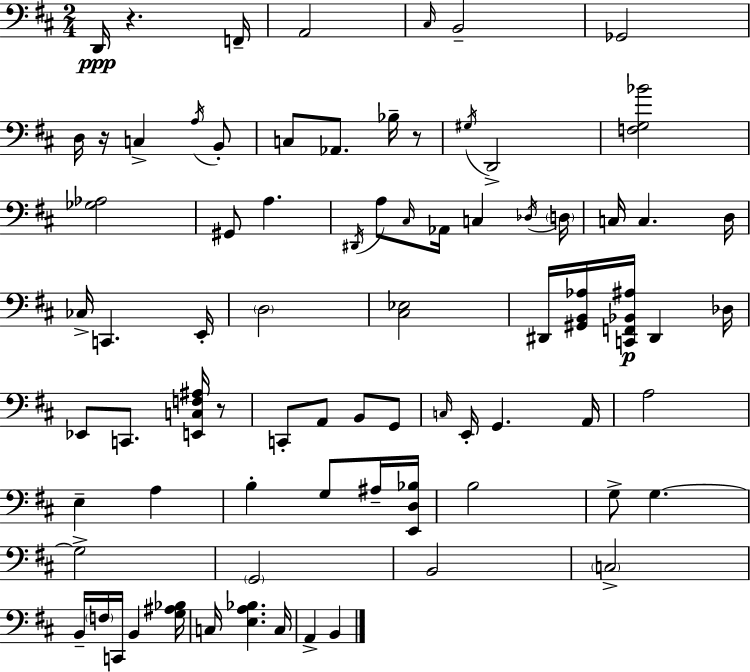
D2/s R/q. F2/s A2/h {C#3/s} B2/h Gb2/h D3/s R/s C3/q {A3/s} B2/e C3/e Ab2/e. Bb3/s R/e {G#3/s} D2/h [F3,G3,Bb4]/h [Gb3,Ab3]/h G#2/e A3/q. {D#2/s} A3/e {C#3/s} Ab2/s C3/q {Db3/s} D3/s C3/s C3/q. D3/s Cb3/s C2/q. E2/s D3/h [C#3,Eb3]/h D#2/s [G#2,B2,Ab3]/s [C2,F2,Bb2,A#3]/s D#2/q Db3/s Eb2/e C2/e. [E2,C3,F3,A#3]/s R/e C2/e A2/e B2/e G2/e {C3/s} E2/s G2/q. A2/s A3/h E3/q A3/q B3/q G3/e A#3/s [E2,D3,Bb3]/s B3/h G3/e G3/q. G3/h G2/h B2/h C3/h B2/s F3/s C2/s B2/q [G3,A#3,Bb3]/s C3/s [E3,A3,Bb3]/q. C3/s A2/q B2/q